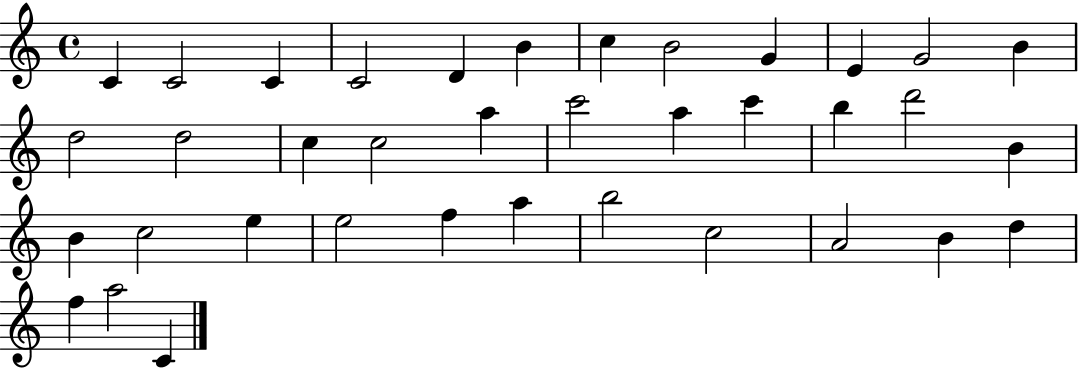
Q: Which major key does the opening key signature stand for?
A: C major